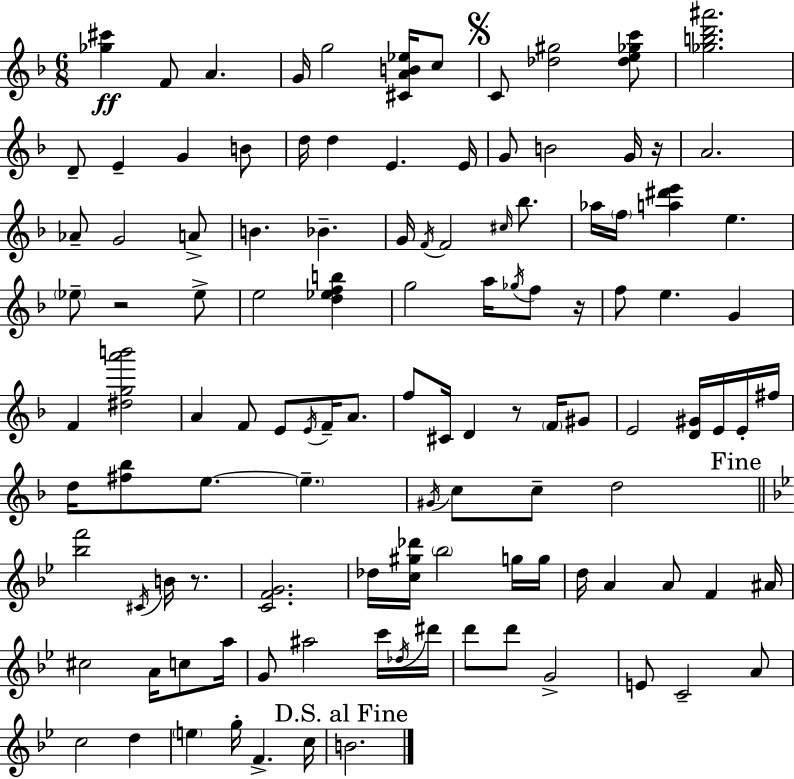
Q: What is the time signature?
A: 6/8